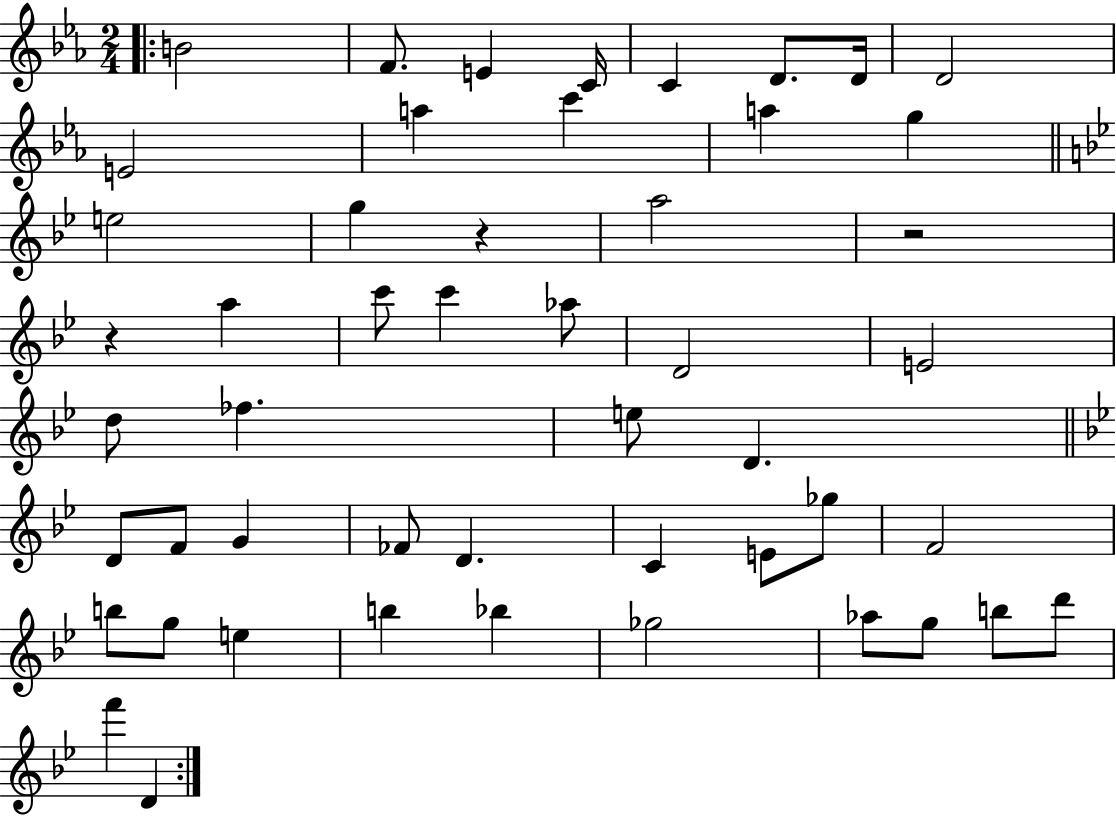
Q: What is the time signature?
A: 2/4